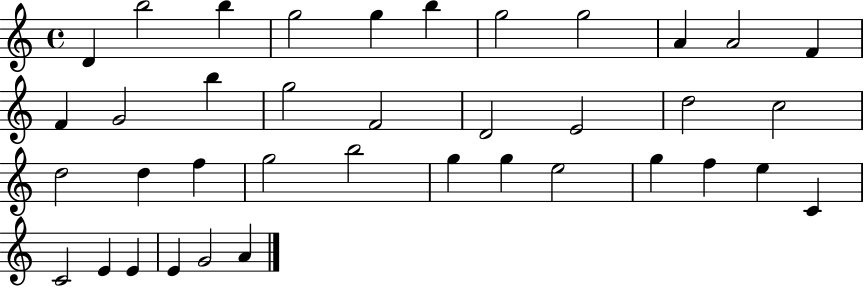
D4/q B5/h B5/q G5/h G5/q B5/q G5/h G5/h A4/q A4/h F4/q F4/q G4/h B5/q G5/h F4/h D4/h E4/h D5/h C5/h D5/h D5/q F5/q G5/h B5/h G5/q G5/q E5/h G5/q F5/q E5/q C4/q C4/h E4/q E4/q E4/q G4/h A4/q